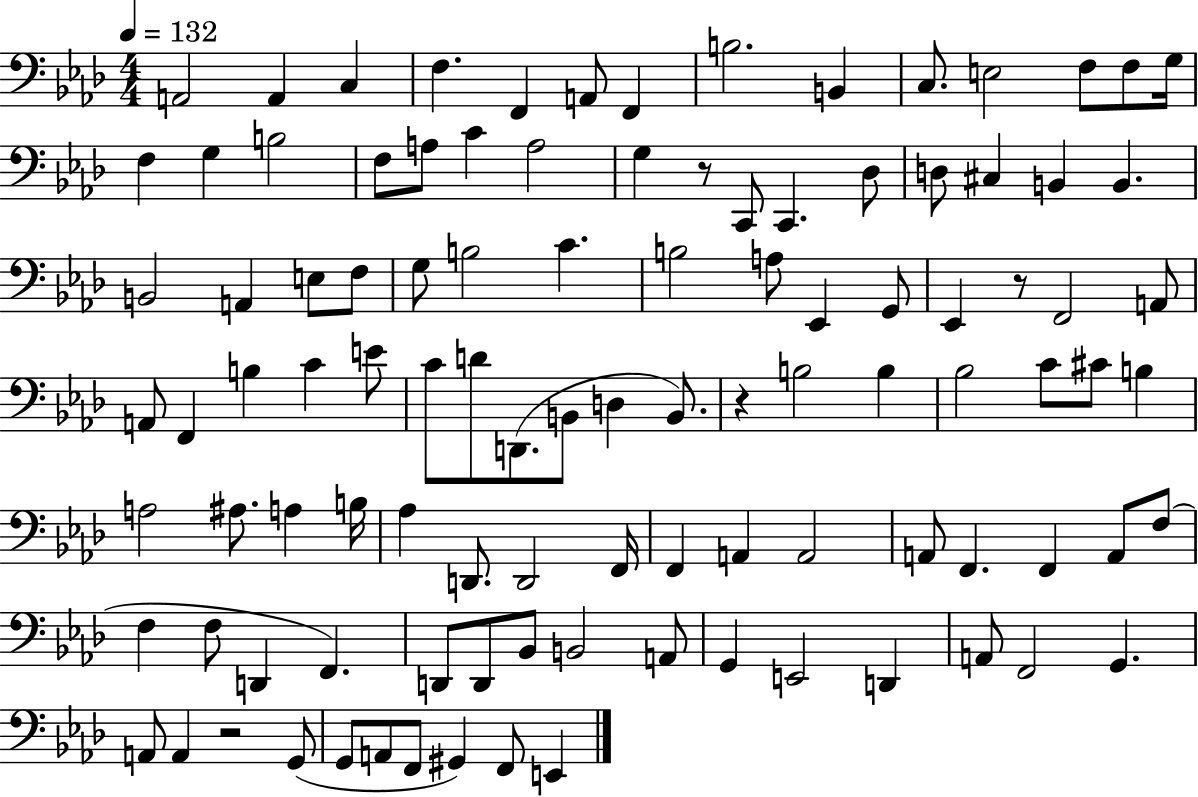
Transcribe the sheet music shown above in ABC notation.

X:1
T:
M:4/4
L:1/8
Q:1/4=132
K:Ab clef=bass
=A,,4 =A,,2 C,2 | F,3 F,,2 =A,, F,,2 | =B,6 =B,,2 | C,3/2 =E,4 F, F, G,/2 |
F,2 G,2 =B,4 | F, =A, C2 =A,4 | G,2 z C,, C,,3 D, | =D, ^C,2 =B,,2 =B,,3 |
=B,,4 =A,,2 =E, F, | G, =B,4 C3 | =B,4 =A, E,,2 G,, | E,,2 z F,,4 =A,, |
=A,, F,,2 =B,2 C2 =E | C =D (=D,,3/2 =B,, =D,2 =B,,3/2) | z2 =B,4 =B,2 | B,4 C ^C =B,2 |
=A,4 ^A,3/2 =A,2 =B,/2 | A,2 =D,,3/2 =D,,4 F,,/2 | F,,2 =A,,2 =A,,4 | =A,, F,,3 F,,2 =A,, (F, |
F,2 F, =D,,2 F,,3) | =D,, =D,, B,, =B,,4 =A,, | G,,2 =E,,4 =D,,2 | =A,, F,,4 G,,3 |
=A,, =A,,2 z4 (G,, | G,, =A,, F,, ^G,,2) F,, =E,,2 |]